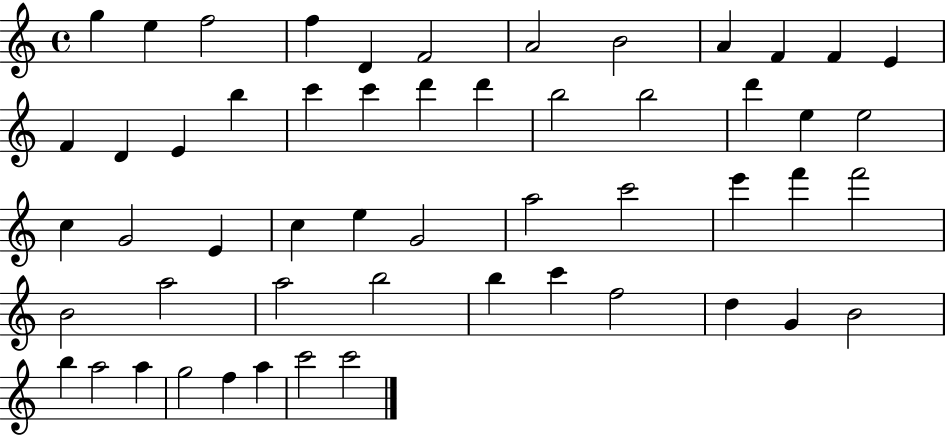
G5/q E5/q F5/h F5/q D4/q F4/h A4/h B4/h A4/q F4/q F4/q E4/q F4/q D4/q E4/q B5/q C6/q C6/q D6/q D6/q B5/h B5/h D6/q E5/q E5/h C5/q G4/h E4/q C5/q E5/q G4/h A5/h C6/h E6/q F6/q F6/h B4/h A5/h A5/h B5/h B5/q C6/q F5/h D5/q G4/q B4/h B5/q A5/h A5/q G5/h F5/q A5/q C6/h C6/h